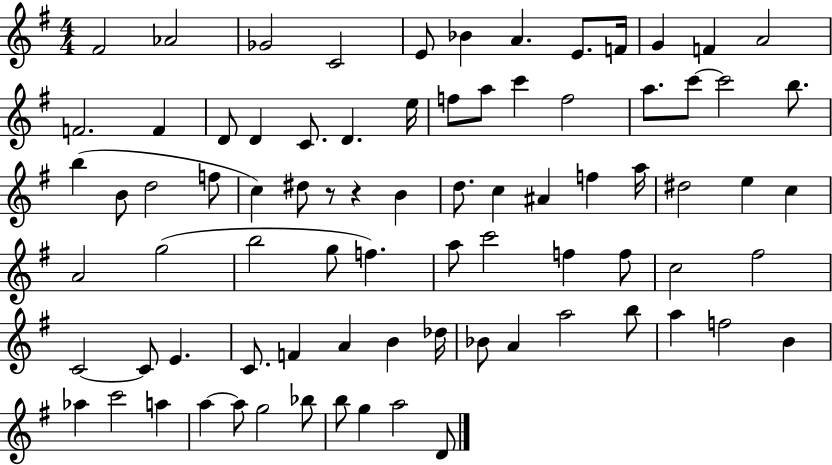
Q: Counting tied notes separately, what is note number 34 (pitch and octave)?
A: B4